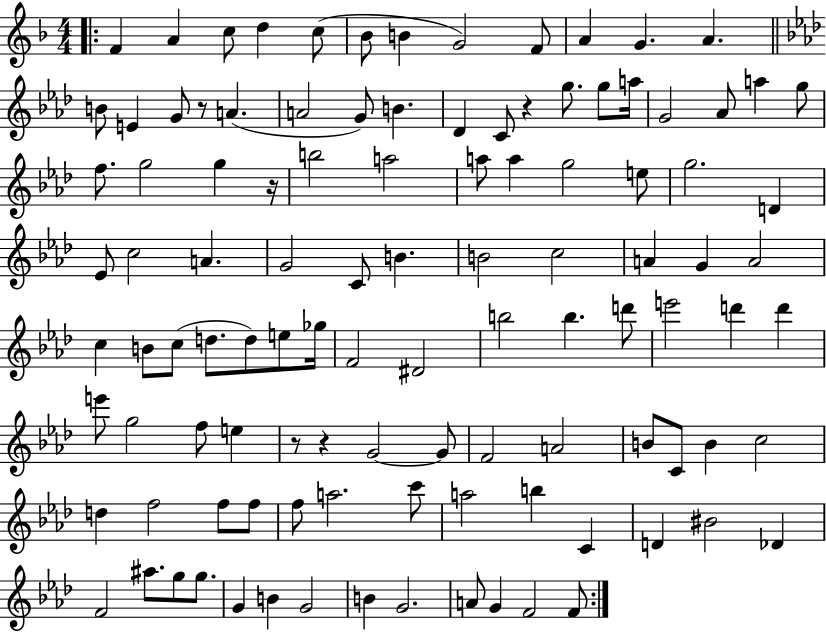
{
  \clef treble
  \numericTimeSignature
  \time 4/4
  \key f \major
  \repeat volta 2 { \bar ".|:" f'4 a'4 c''8 d''4 c''8( | bes'8 b'4 g'2) f'8 | a'4 g'4. a'4. | \bar "||" \break \key aes \major b'8 e'4 g'8 r8 a'4.( | a'2 g'8) b'4. | des'4 c'8 r4 g''8. g''8 a''16 | g'2 aes'8 a''4 g''8 | \break f''8. g''2 g''4 r16 | b''2 a''2 | a''8 a''4 g''2 e''8 | g''2. d'4 | \break ees'8 c''2 a'4. | g'2 c'8 b'4. | b'2 c''2 | a'4 g'4 a'2 | \break c''4 b'8 c''8( d''8. d''8) e''8 ges''16 | f'2 dis'2 | b''2 b''4. d'''8 | e'''2 d'''4 d'''4 | \break e'''8 g''2 f''8 e''4 | r8 r4 g'2~ g'8 | f'2 a'2 | b'8 c'8 b'4 c''2 | \break d''4 f''2 f''8 f''8 | f''8 a''2. c'''8 | a''2 b''4 c'4 | d'4 bis'2 des'4 | \break f'2 ais''8. g''8 g''8. | g'4 b'4 g'2 | b'4 g'2. | a'8 g'4 f'2 f'8 | \break }
}